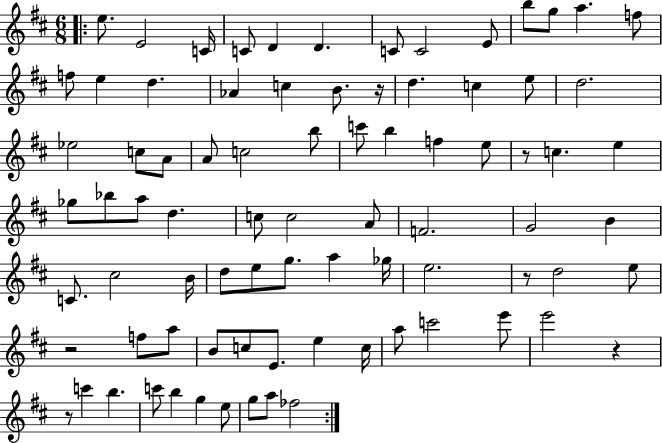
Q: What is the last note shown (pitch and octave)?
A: Fb5